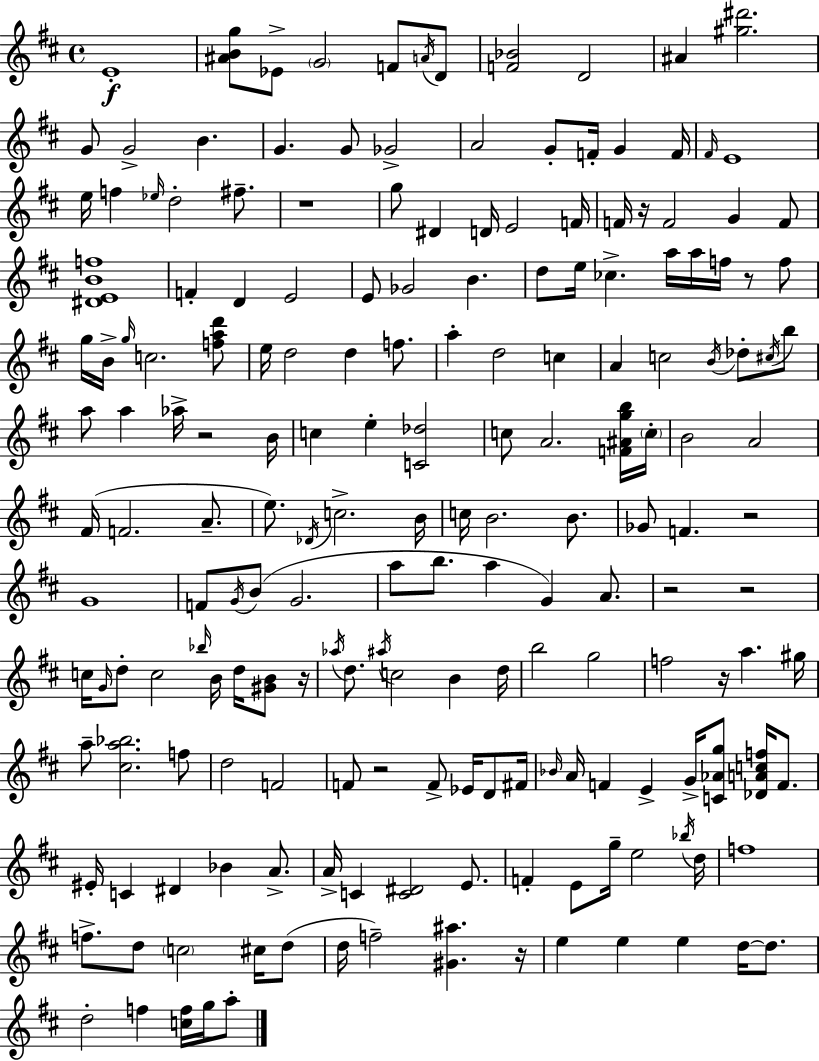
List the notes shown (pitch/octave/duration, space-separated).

E4/w [A#4,B4,G5]/e Eb4/e G4/h F4/e {A4/s} D4/e [F4,Bb4]/h D4/h A#4/q [G#5,D#6]/h. G4/e G4/h B4/q. G4/q. G4/e Gb4/h A4/h G4/e F4/s G4/q F4/s {F#4/s} E4/w E5/s F5/q {Eb5/s} D5/h F#5/e. R/w G5/e D#4/q D4/s E4/h F4/s F4/s R/s F4/h G4/q F4/e [D#4,E4,B4,F5]/w F4/q D4/q E4/h E4/e Gb4/h B4/q. D5/e E5/s Cb5/q. A5/s A5/s F5/s R/e F5/e G5/s B4/s {G5/s} C5/h. [F5,A5,D6]/e E5/s D5/h D5/q F5/e. A5/q D5/h C5/q A4/q C5/h {B4/s} Db5/e {C#5/s} B5/e A5/e A5/q Ab5/s R/h B4/s C5/q E5/q [C4,Db5]/h C5/e A4/h. [F4,A#4,G5,B5]/s C5/s B4/h A4/h F#4/s F4/h. A4/e. E5/e. {Db4/s} C5/h. B4/s C5/s B4/h. B4/e. Gb4/e F4/q. R/h G4/w F4/e {G4/s} B4/e G4/h. A5/e B5/e. A5/q G4/q A4/e. R/h R/h C5/s {G4/s} D5/e C5/h {Bb5/s} B4/s D5/s [G#4,B4]/e R/s {Ab5/s} D5/e. {A#5/s} C5/h B4/q D5/s B5/h G5/h F5/h R/s A5/q. G#5/s A5/e [C#5,A5,Bb5]/h. F5/e D5/h F4/h F4/e R/h F4/e Eb4/s D4/e F#4/s {Bb4/s} A4/s F4/q E4/q G4/s [C4,Ab4,G5]/e [Db4,A4,C5,F5]/s F4/e. E#4/s C4/q D#4/q Bb4/q A4/e. A4/s C4/q [C4,D#4]/h E4/e. F4/q E4/e G5/s E5/h {Bb5/s} D5/s F5/w F5/e. D5/e C5/h C#5/s D5/e D5/s F5/h [G#4,A#5]/q. R/s E5/q E5/q E5/q D5/s D5/e. D5/h F5/q [C5,F5]/s G5/s A5/e